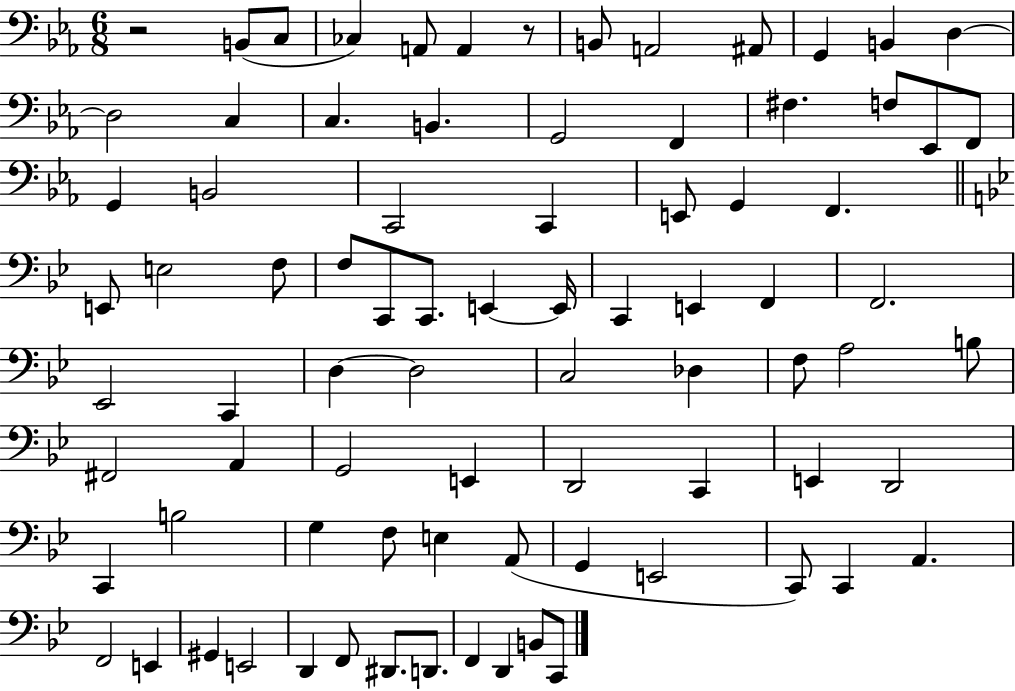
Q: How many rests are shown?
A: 2